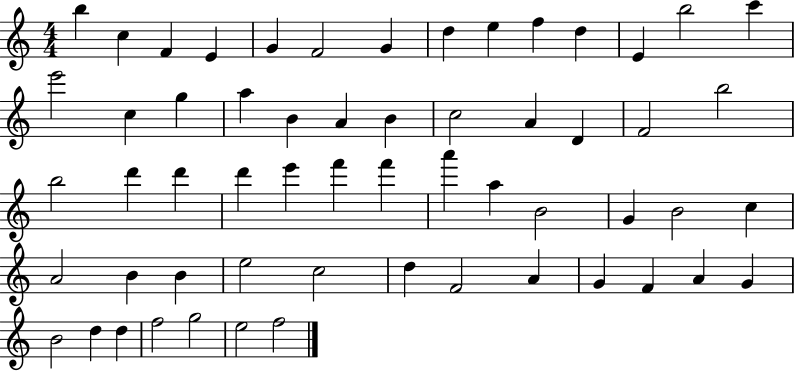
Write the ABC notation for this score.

X:1
T:
M:4/4
L:1/8
K:C
b2 c2 F2 E2 | G2 F4 G2 | d2 e2 f2 d2 | E2 b4 c'2 |
e'4 c2 g2 | a2 B2 A2 B2 | c4 A2 D2 | F4 b4 |
b4 d'2 d'2 | d'2 e'2 f'2 f'2 | a'2 a2 B4 | G2 B4 c2 |
A4 B2 B2 | e4 c4 | d2 F4 A2 | G2 F2 A2 G2 |
B4 d2 d2 | f4 g4 | e4 f4 |]